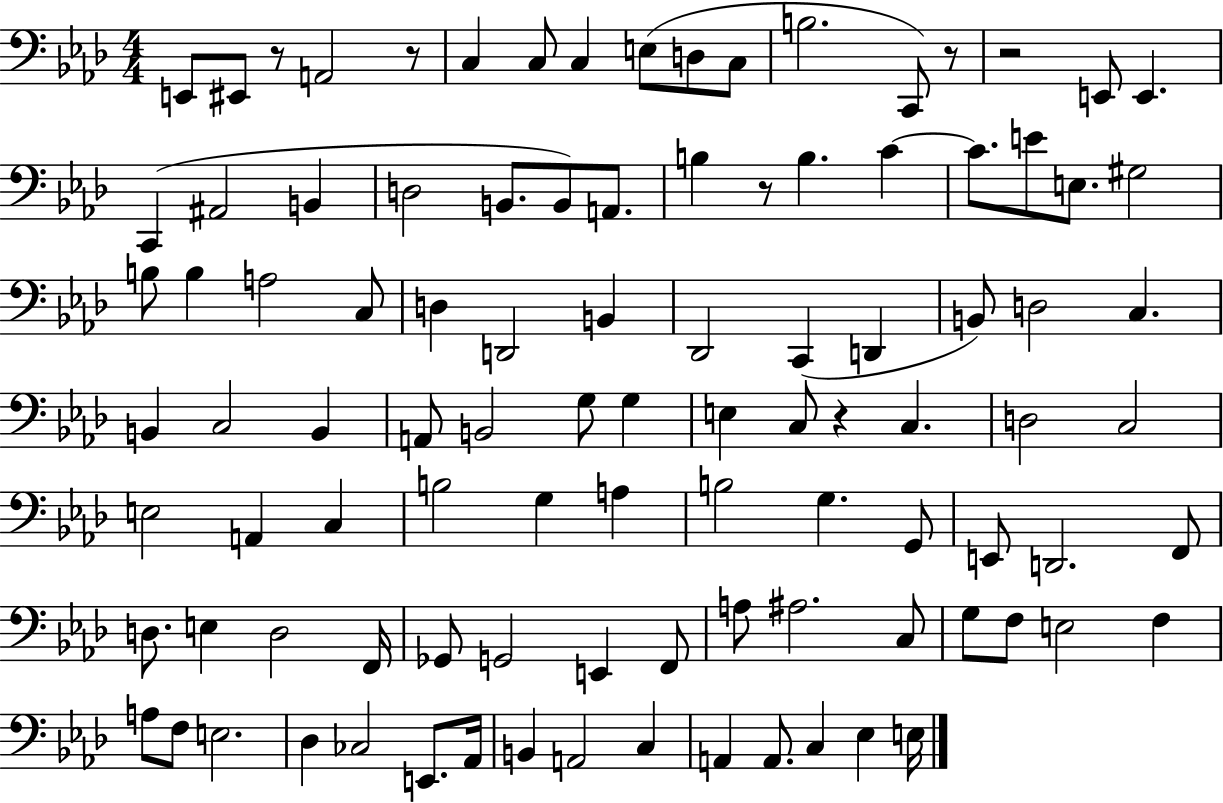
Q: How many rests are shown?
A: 6